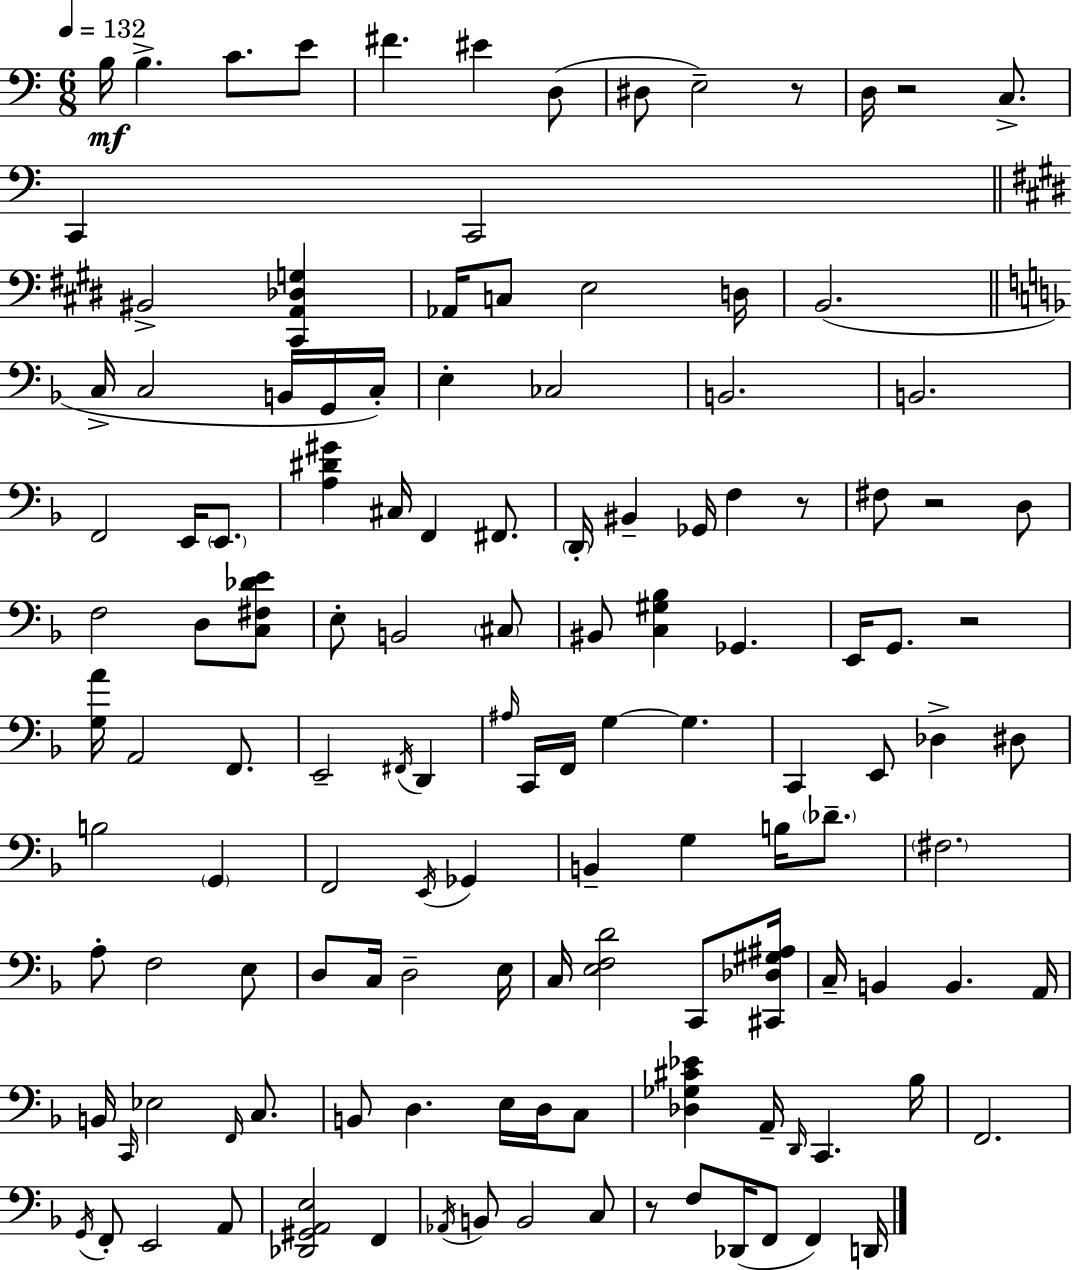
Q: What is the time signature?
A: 6/8